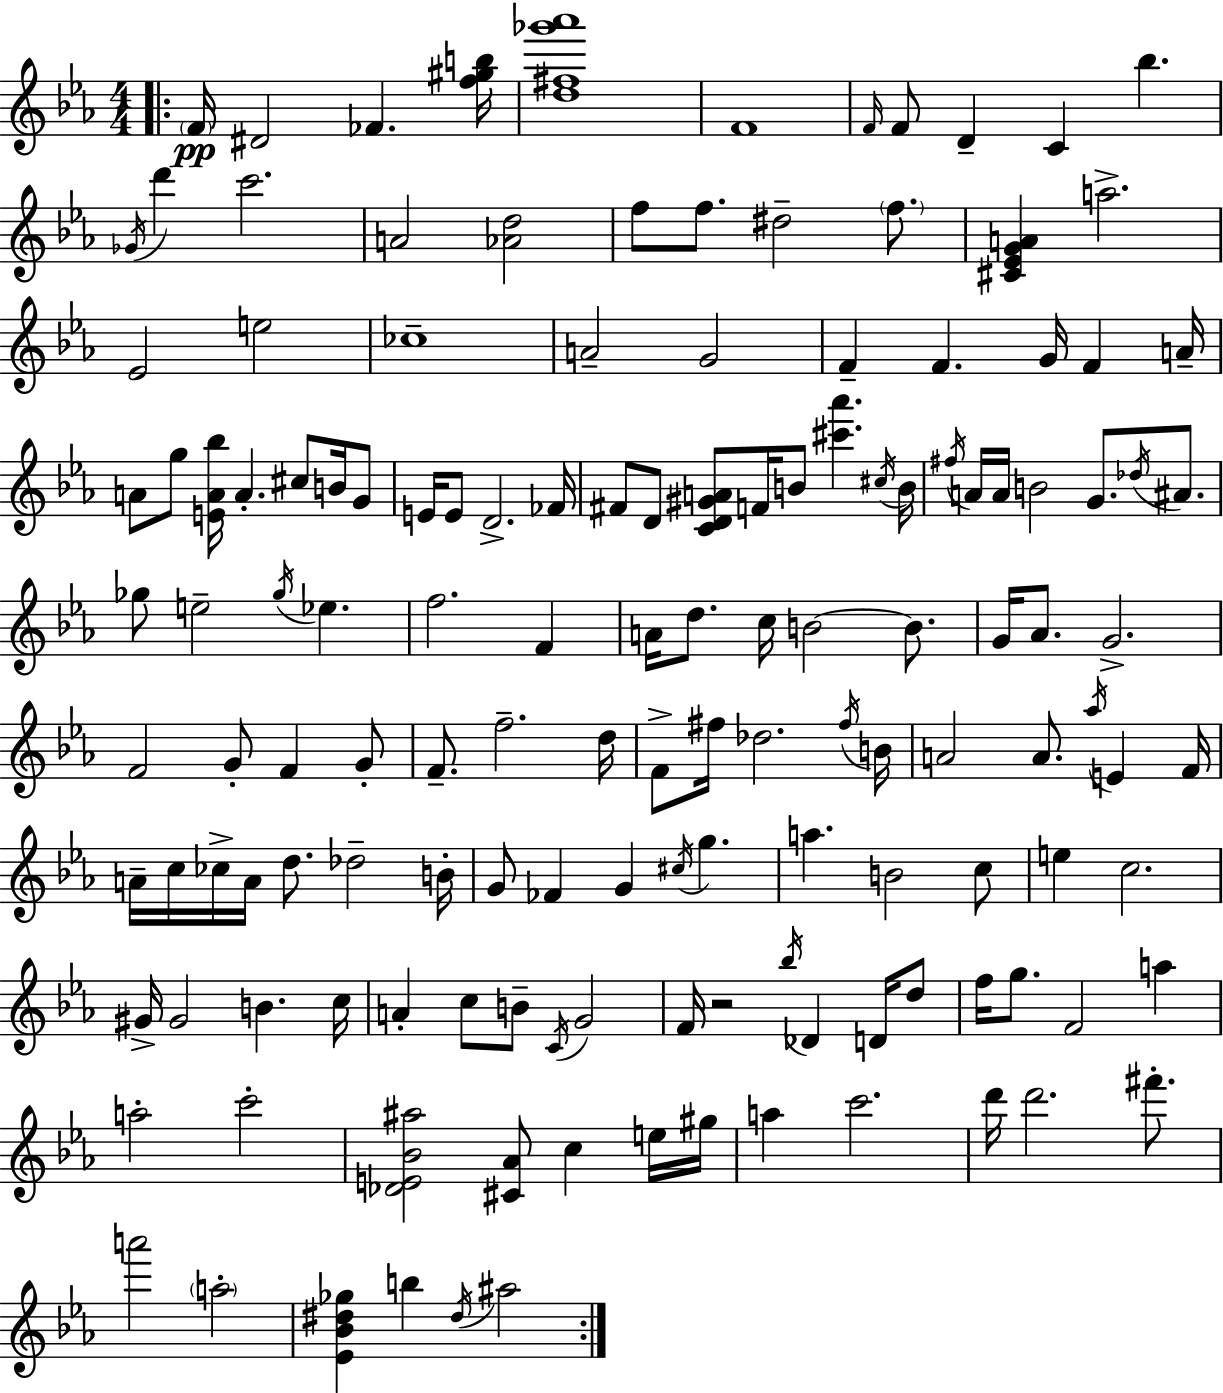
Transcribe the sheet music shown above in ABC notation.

X:1
T:
M:4/4
L:1/8
K:Cm
|: !pp!F/2 ^D4 _F3 [=f^g=b]/2 | [d^f_g'a']8 | F8 | {F/2} F !tenuto!D2 C2 b3 |
{/_G/2} d'2 c'6 | =A4 [_Ad]4 | f f3/2 !tenuto!^d4 f3/2 | [^CEG=A]2 !accent!=a6 |
E4 =e4 | !tenuto!_c8 | !tenuto!=A4 G4 | !tenuto!F2 F3 G/2 F2 !tenuto!=A/2 |
=A g [=E=Ab]/2 .=A3 ^c =B/2 G | =E/2 =E !accent!D6 _F/2 | ^F D [CD^G=A] =F/2 =B [^c'_a']3 {/^c/2} =B/2 | {/^f/2} =A/2 =A/2 =B4 G3/2 {/_d/2} ^A3/2 |
_g !tenuto!=e4 {/_g/2} _e3 | f6 F2 | =A/2 d3/2 c/2 =B4- =B3/2 | G/2 A3/2 !accent!G6 |
F4 .G F2 .G | !tenuto!F3/2 !tenuto!f6 d/2 | !accent!F ^f/2 _d6 {/^f/2} =B/2 | =A4 =A3/2 {/_a/2} =E2 F/2 |
!tenuto!=A/2 c/2 !accent!_c/2 =A/2 d3/2 !tenuto!_d4 .=B/2 | G _F2 G2 {/^c/2} g3 | =a3 =B4 c | =e2 c6 |
!accent!^G/2 ^G4 =B3 c/2 | .=A2 c !tenuto!=B {/C/2} G4 | F/2 z4 {/b/2} _D2 =D/2 =d | f/2 g3/2 F4 =a2 |
.=a4 .c'4 | [_D=EB^a]4 [^C_A] =c2 =e/2 ^g/2 | =a2 c'6 | d'/2 d'6 .^f'3/2 |
=a'4 .=a4 | [EB^d_g]2 =b2 {/^d/2} ^a4 :|